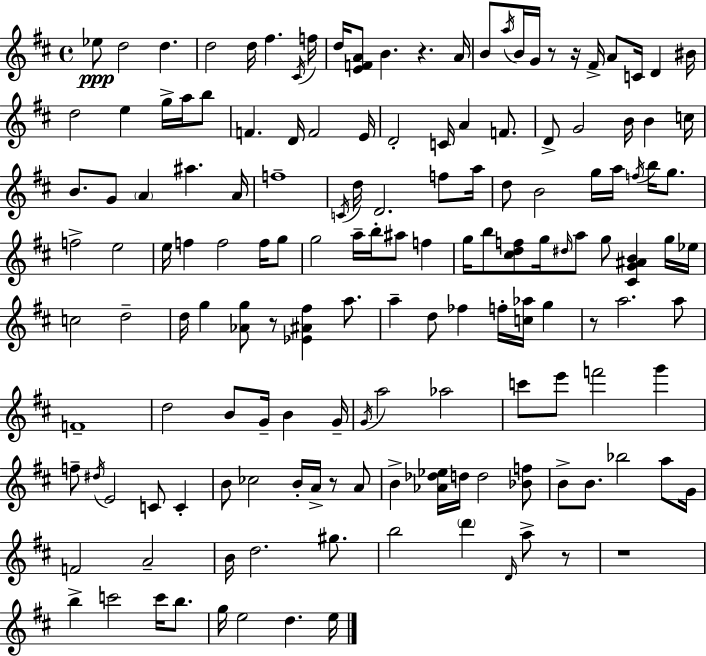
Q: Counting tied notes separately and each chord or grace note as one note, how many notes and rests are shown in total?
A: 152